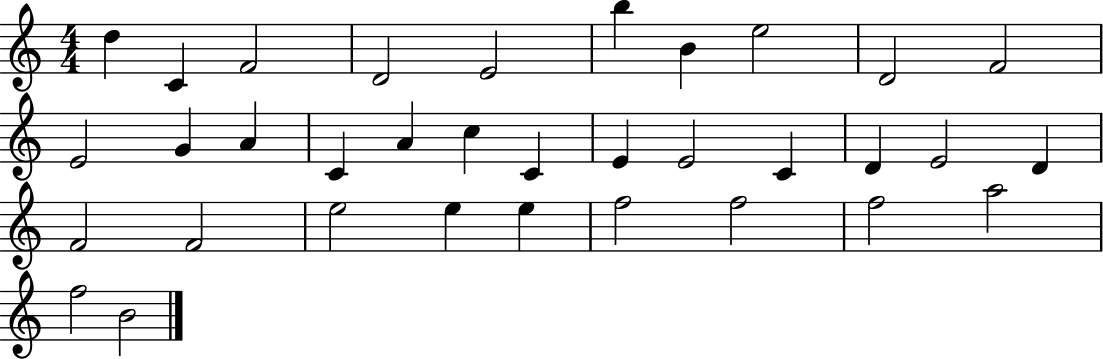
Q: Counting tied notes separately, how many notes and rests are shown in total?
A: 34